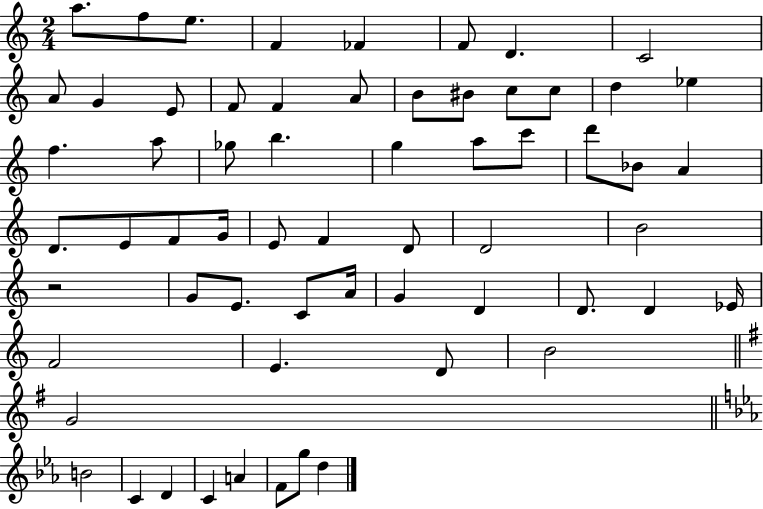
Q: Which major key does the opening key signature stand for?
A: C major